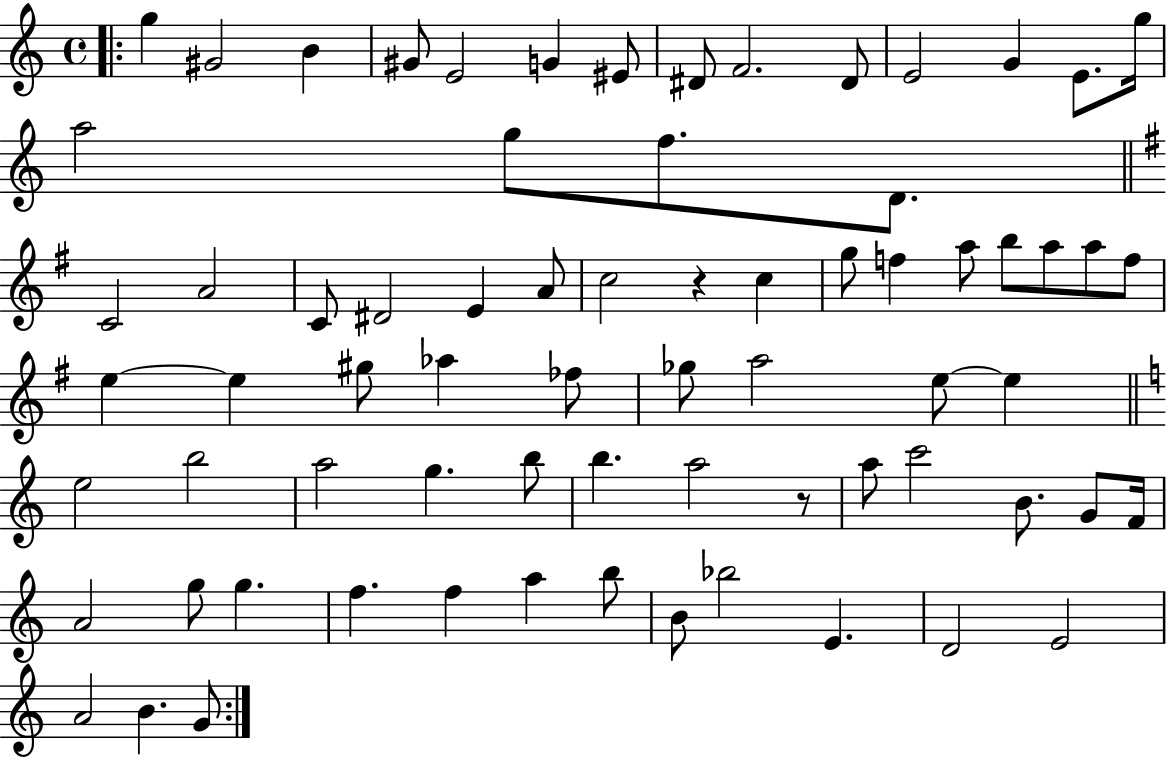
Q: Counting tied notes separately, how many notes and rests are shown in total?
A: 71